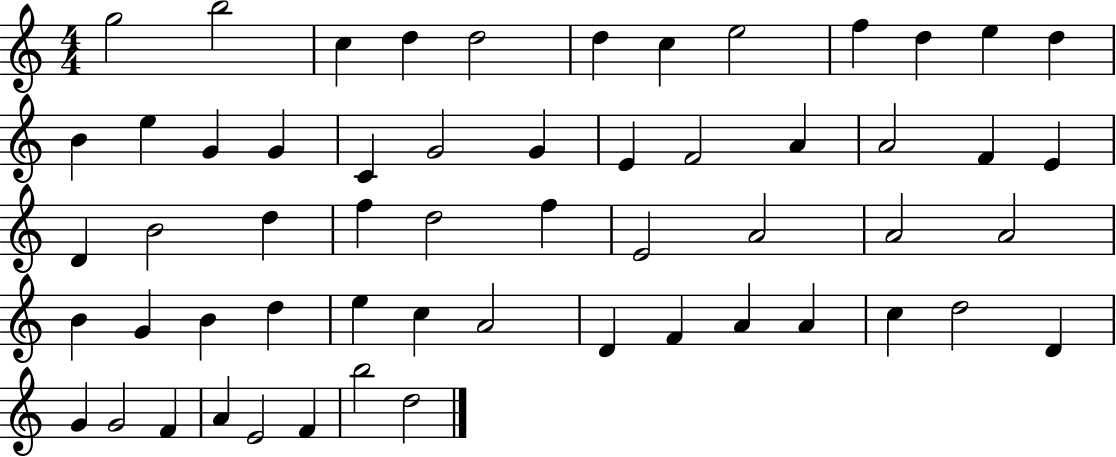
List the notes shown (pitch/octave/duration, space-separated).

G5/h B5/h C5/q D5/q D5/h D5/q C5/q E5/h F5/q D5/q E5/q D5/q B4/q E5/q G4/q G4/q C4/q G4/h G4/q E4/q F4/h A4/q A4/h F4/q E4/q D4/q B4/h D5/q F5/q D5/h F5/q E4/h A4/h A4/h A4/h B4/q G4/q B4/q D5/q E5/q C5/q A4/h D4/q F4/q A4/q A4/q C5/q D5/h D4/q G4/q G4/h F4/q A4/q E4/h F4/q B5/h D5/h